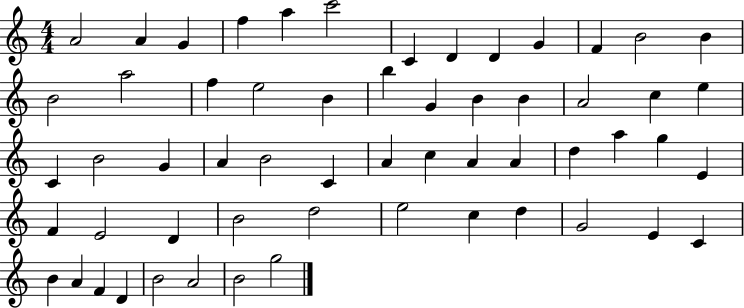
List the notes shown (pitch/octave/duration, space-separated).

A4/h A4/q G4/q F5/q A5/q C6/h C4/q D4/q D4/q G4/q F4/q B4/h B4/q B4/h A5/h F5/q E5/h B4/q B5/q G4/q B4/q B4/q A4/h C5/q E5/q C4/q B4/h G4/q A4/q B4/h C4/q A4/q C5/q A4/q A4/q D5/q A5/q G5/q E4/q F4/q E4/h D4/q B4/h D5/h E5/h C5/q D5/q G4/h E4/q C4/q B4/q A4/q F4/q D4/q B4/h A4/h B4/h G5/h